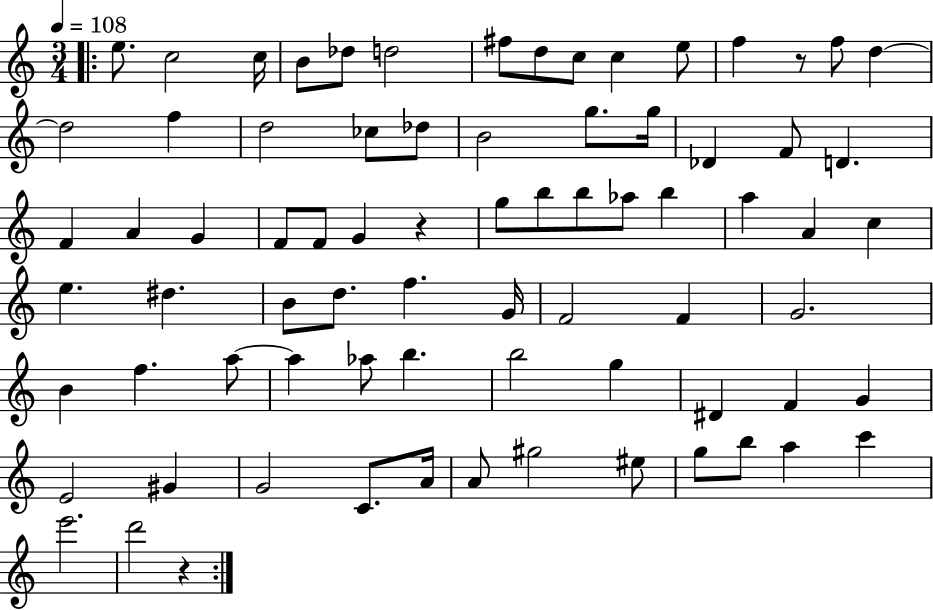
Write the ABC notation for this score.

X:1
T:
M:3/4
L:1/8
Q:1/4=108
K:C
|: e3/2 c4 c/2 | B _d =d4 | ^f d c c2 e | f2 z f d2- |
d4 f2 | d4 _c _d | B4 g3/2 g/2 | _D2 F =D3 |
F2 A2 G2 | F F G2 z2 | g b b _a b2 | a2 A2 c2 |
e3 ^d3 | B d3/2 f3 G/2 | F4 F2 | G6 |
B2 f3 a- | a2 _a b3 | b4 g2 | ^D2 F2 G2 |
E4 ^G2 | G4 C3/2 A/2 | A ^g4 ^e | g b a2 c'2 |
e'6 | d'4 z2 :|